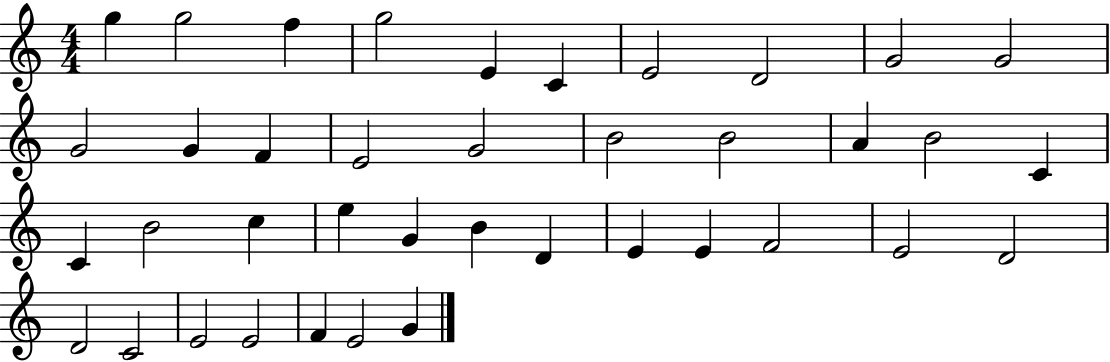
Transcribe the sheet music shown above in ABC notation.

X:1
T:
M:4/4
L:1/8
K:C
g2 g4 f2 | g4 E2 C2 | E4 D4 | G4 G4 |
G4 G2 F2 | E4 G4 | B4 B4 | A2 B4 C2 |
C2 B4 c2 | e2 G2 B2 D2 | E2 E2 F4 | E4 D4 |
D4 C4 | E4 E4 | F2 E4 G2 |]